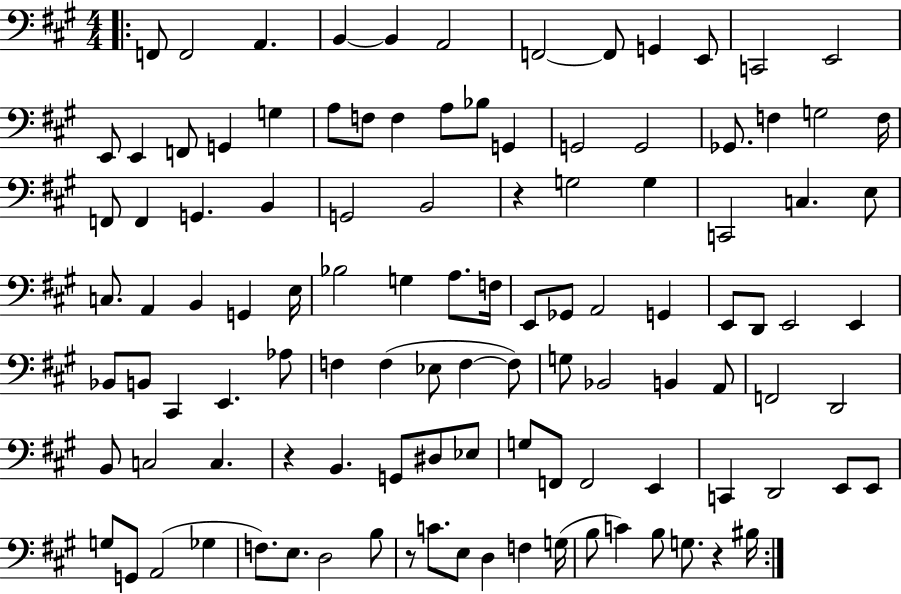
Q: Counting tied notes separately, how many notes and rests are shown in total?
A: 110